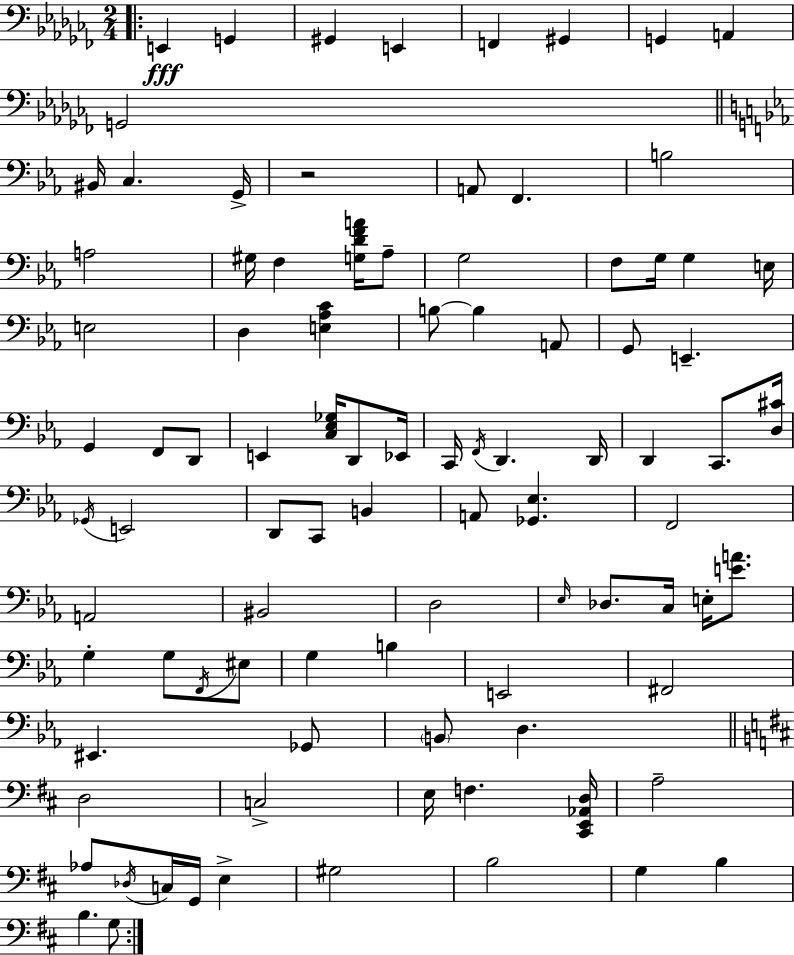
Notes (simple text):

E2/q G2/q G#2/q E2/q F2/q G#2/q G2/q A2/q G2/h B#2/s C3/q. G2/s R/h A2/e F2/q. B3/h A3/h G#3/s F3/q [G3,D4,F4,A4]/s Ab3/e G3/h F3/e G3/s G3/q E3/s E3/h D3/q [E3,Ab3,C4]/q B3/e B3/q A2/e G2/e E2/q. G2/q F2/e D2/e E2/q [C3,Eb3,Gb3]/s D2/e Eb2/s C2/s {F2/s} D2/q. D2/s D2/q C2/e. [D3,C#4]/s {Gb2/s} E2/h D2/e C2/e B2/q A2/e [Gb2,Eb3]/q. F2/h A2/h B#2/h D3/h {Eb3/s} Db3/e. C3/s E3/s [E4,A4]/e. G3/q G3/e {F2/s} E#3/e G3/q B3/q E2/h F#2/h E#2/q. Gb2/e B2/e D3/q. D3/h C3/h E3/s F3/q. [C#2,E2,Ab2,D3]/s A3/h Ab3/e {Db3/s} C3/s G2/s E3/q G#3/h B3/h G3/q B3/q B3/q. G3/e